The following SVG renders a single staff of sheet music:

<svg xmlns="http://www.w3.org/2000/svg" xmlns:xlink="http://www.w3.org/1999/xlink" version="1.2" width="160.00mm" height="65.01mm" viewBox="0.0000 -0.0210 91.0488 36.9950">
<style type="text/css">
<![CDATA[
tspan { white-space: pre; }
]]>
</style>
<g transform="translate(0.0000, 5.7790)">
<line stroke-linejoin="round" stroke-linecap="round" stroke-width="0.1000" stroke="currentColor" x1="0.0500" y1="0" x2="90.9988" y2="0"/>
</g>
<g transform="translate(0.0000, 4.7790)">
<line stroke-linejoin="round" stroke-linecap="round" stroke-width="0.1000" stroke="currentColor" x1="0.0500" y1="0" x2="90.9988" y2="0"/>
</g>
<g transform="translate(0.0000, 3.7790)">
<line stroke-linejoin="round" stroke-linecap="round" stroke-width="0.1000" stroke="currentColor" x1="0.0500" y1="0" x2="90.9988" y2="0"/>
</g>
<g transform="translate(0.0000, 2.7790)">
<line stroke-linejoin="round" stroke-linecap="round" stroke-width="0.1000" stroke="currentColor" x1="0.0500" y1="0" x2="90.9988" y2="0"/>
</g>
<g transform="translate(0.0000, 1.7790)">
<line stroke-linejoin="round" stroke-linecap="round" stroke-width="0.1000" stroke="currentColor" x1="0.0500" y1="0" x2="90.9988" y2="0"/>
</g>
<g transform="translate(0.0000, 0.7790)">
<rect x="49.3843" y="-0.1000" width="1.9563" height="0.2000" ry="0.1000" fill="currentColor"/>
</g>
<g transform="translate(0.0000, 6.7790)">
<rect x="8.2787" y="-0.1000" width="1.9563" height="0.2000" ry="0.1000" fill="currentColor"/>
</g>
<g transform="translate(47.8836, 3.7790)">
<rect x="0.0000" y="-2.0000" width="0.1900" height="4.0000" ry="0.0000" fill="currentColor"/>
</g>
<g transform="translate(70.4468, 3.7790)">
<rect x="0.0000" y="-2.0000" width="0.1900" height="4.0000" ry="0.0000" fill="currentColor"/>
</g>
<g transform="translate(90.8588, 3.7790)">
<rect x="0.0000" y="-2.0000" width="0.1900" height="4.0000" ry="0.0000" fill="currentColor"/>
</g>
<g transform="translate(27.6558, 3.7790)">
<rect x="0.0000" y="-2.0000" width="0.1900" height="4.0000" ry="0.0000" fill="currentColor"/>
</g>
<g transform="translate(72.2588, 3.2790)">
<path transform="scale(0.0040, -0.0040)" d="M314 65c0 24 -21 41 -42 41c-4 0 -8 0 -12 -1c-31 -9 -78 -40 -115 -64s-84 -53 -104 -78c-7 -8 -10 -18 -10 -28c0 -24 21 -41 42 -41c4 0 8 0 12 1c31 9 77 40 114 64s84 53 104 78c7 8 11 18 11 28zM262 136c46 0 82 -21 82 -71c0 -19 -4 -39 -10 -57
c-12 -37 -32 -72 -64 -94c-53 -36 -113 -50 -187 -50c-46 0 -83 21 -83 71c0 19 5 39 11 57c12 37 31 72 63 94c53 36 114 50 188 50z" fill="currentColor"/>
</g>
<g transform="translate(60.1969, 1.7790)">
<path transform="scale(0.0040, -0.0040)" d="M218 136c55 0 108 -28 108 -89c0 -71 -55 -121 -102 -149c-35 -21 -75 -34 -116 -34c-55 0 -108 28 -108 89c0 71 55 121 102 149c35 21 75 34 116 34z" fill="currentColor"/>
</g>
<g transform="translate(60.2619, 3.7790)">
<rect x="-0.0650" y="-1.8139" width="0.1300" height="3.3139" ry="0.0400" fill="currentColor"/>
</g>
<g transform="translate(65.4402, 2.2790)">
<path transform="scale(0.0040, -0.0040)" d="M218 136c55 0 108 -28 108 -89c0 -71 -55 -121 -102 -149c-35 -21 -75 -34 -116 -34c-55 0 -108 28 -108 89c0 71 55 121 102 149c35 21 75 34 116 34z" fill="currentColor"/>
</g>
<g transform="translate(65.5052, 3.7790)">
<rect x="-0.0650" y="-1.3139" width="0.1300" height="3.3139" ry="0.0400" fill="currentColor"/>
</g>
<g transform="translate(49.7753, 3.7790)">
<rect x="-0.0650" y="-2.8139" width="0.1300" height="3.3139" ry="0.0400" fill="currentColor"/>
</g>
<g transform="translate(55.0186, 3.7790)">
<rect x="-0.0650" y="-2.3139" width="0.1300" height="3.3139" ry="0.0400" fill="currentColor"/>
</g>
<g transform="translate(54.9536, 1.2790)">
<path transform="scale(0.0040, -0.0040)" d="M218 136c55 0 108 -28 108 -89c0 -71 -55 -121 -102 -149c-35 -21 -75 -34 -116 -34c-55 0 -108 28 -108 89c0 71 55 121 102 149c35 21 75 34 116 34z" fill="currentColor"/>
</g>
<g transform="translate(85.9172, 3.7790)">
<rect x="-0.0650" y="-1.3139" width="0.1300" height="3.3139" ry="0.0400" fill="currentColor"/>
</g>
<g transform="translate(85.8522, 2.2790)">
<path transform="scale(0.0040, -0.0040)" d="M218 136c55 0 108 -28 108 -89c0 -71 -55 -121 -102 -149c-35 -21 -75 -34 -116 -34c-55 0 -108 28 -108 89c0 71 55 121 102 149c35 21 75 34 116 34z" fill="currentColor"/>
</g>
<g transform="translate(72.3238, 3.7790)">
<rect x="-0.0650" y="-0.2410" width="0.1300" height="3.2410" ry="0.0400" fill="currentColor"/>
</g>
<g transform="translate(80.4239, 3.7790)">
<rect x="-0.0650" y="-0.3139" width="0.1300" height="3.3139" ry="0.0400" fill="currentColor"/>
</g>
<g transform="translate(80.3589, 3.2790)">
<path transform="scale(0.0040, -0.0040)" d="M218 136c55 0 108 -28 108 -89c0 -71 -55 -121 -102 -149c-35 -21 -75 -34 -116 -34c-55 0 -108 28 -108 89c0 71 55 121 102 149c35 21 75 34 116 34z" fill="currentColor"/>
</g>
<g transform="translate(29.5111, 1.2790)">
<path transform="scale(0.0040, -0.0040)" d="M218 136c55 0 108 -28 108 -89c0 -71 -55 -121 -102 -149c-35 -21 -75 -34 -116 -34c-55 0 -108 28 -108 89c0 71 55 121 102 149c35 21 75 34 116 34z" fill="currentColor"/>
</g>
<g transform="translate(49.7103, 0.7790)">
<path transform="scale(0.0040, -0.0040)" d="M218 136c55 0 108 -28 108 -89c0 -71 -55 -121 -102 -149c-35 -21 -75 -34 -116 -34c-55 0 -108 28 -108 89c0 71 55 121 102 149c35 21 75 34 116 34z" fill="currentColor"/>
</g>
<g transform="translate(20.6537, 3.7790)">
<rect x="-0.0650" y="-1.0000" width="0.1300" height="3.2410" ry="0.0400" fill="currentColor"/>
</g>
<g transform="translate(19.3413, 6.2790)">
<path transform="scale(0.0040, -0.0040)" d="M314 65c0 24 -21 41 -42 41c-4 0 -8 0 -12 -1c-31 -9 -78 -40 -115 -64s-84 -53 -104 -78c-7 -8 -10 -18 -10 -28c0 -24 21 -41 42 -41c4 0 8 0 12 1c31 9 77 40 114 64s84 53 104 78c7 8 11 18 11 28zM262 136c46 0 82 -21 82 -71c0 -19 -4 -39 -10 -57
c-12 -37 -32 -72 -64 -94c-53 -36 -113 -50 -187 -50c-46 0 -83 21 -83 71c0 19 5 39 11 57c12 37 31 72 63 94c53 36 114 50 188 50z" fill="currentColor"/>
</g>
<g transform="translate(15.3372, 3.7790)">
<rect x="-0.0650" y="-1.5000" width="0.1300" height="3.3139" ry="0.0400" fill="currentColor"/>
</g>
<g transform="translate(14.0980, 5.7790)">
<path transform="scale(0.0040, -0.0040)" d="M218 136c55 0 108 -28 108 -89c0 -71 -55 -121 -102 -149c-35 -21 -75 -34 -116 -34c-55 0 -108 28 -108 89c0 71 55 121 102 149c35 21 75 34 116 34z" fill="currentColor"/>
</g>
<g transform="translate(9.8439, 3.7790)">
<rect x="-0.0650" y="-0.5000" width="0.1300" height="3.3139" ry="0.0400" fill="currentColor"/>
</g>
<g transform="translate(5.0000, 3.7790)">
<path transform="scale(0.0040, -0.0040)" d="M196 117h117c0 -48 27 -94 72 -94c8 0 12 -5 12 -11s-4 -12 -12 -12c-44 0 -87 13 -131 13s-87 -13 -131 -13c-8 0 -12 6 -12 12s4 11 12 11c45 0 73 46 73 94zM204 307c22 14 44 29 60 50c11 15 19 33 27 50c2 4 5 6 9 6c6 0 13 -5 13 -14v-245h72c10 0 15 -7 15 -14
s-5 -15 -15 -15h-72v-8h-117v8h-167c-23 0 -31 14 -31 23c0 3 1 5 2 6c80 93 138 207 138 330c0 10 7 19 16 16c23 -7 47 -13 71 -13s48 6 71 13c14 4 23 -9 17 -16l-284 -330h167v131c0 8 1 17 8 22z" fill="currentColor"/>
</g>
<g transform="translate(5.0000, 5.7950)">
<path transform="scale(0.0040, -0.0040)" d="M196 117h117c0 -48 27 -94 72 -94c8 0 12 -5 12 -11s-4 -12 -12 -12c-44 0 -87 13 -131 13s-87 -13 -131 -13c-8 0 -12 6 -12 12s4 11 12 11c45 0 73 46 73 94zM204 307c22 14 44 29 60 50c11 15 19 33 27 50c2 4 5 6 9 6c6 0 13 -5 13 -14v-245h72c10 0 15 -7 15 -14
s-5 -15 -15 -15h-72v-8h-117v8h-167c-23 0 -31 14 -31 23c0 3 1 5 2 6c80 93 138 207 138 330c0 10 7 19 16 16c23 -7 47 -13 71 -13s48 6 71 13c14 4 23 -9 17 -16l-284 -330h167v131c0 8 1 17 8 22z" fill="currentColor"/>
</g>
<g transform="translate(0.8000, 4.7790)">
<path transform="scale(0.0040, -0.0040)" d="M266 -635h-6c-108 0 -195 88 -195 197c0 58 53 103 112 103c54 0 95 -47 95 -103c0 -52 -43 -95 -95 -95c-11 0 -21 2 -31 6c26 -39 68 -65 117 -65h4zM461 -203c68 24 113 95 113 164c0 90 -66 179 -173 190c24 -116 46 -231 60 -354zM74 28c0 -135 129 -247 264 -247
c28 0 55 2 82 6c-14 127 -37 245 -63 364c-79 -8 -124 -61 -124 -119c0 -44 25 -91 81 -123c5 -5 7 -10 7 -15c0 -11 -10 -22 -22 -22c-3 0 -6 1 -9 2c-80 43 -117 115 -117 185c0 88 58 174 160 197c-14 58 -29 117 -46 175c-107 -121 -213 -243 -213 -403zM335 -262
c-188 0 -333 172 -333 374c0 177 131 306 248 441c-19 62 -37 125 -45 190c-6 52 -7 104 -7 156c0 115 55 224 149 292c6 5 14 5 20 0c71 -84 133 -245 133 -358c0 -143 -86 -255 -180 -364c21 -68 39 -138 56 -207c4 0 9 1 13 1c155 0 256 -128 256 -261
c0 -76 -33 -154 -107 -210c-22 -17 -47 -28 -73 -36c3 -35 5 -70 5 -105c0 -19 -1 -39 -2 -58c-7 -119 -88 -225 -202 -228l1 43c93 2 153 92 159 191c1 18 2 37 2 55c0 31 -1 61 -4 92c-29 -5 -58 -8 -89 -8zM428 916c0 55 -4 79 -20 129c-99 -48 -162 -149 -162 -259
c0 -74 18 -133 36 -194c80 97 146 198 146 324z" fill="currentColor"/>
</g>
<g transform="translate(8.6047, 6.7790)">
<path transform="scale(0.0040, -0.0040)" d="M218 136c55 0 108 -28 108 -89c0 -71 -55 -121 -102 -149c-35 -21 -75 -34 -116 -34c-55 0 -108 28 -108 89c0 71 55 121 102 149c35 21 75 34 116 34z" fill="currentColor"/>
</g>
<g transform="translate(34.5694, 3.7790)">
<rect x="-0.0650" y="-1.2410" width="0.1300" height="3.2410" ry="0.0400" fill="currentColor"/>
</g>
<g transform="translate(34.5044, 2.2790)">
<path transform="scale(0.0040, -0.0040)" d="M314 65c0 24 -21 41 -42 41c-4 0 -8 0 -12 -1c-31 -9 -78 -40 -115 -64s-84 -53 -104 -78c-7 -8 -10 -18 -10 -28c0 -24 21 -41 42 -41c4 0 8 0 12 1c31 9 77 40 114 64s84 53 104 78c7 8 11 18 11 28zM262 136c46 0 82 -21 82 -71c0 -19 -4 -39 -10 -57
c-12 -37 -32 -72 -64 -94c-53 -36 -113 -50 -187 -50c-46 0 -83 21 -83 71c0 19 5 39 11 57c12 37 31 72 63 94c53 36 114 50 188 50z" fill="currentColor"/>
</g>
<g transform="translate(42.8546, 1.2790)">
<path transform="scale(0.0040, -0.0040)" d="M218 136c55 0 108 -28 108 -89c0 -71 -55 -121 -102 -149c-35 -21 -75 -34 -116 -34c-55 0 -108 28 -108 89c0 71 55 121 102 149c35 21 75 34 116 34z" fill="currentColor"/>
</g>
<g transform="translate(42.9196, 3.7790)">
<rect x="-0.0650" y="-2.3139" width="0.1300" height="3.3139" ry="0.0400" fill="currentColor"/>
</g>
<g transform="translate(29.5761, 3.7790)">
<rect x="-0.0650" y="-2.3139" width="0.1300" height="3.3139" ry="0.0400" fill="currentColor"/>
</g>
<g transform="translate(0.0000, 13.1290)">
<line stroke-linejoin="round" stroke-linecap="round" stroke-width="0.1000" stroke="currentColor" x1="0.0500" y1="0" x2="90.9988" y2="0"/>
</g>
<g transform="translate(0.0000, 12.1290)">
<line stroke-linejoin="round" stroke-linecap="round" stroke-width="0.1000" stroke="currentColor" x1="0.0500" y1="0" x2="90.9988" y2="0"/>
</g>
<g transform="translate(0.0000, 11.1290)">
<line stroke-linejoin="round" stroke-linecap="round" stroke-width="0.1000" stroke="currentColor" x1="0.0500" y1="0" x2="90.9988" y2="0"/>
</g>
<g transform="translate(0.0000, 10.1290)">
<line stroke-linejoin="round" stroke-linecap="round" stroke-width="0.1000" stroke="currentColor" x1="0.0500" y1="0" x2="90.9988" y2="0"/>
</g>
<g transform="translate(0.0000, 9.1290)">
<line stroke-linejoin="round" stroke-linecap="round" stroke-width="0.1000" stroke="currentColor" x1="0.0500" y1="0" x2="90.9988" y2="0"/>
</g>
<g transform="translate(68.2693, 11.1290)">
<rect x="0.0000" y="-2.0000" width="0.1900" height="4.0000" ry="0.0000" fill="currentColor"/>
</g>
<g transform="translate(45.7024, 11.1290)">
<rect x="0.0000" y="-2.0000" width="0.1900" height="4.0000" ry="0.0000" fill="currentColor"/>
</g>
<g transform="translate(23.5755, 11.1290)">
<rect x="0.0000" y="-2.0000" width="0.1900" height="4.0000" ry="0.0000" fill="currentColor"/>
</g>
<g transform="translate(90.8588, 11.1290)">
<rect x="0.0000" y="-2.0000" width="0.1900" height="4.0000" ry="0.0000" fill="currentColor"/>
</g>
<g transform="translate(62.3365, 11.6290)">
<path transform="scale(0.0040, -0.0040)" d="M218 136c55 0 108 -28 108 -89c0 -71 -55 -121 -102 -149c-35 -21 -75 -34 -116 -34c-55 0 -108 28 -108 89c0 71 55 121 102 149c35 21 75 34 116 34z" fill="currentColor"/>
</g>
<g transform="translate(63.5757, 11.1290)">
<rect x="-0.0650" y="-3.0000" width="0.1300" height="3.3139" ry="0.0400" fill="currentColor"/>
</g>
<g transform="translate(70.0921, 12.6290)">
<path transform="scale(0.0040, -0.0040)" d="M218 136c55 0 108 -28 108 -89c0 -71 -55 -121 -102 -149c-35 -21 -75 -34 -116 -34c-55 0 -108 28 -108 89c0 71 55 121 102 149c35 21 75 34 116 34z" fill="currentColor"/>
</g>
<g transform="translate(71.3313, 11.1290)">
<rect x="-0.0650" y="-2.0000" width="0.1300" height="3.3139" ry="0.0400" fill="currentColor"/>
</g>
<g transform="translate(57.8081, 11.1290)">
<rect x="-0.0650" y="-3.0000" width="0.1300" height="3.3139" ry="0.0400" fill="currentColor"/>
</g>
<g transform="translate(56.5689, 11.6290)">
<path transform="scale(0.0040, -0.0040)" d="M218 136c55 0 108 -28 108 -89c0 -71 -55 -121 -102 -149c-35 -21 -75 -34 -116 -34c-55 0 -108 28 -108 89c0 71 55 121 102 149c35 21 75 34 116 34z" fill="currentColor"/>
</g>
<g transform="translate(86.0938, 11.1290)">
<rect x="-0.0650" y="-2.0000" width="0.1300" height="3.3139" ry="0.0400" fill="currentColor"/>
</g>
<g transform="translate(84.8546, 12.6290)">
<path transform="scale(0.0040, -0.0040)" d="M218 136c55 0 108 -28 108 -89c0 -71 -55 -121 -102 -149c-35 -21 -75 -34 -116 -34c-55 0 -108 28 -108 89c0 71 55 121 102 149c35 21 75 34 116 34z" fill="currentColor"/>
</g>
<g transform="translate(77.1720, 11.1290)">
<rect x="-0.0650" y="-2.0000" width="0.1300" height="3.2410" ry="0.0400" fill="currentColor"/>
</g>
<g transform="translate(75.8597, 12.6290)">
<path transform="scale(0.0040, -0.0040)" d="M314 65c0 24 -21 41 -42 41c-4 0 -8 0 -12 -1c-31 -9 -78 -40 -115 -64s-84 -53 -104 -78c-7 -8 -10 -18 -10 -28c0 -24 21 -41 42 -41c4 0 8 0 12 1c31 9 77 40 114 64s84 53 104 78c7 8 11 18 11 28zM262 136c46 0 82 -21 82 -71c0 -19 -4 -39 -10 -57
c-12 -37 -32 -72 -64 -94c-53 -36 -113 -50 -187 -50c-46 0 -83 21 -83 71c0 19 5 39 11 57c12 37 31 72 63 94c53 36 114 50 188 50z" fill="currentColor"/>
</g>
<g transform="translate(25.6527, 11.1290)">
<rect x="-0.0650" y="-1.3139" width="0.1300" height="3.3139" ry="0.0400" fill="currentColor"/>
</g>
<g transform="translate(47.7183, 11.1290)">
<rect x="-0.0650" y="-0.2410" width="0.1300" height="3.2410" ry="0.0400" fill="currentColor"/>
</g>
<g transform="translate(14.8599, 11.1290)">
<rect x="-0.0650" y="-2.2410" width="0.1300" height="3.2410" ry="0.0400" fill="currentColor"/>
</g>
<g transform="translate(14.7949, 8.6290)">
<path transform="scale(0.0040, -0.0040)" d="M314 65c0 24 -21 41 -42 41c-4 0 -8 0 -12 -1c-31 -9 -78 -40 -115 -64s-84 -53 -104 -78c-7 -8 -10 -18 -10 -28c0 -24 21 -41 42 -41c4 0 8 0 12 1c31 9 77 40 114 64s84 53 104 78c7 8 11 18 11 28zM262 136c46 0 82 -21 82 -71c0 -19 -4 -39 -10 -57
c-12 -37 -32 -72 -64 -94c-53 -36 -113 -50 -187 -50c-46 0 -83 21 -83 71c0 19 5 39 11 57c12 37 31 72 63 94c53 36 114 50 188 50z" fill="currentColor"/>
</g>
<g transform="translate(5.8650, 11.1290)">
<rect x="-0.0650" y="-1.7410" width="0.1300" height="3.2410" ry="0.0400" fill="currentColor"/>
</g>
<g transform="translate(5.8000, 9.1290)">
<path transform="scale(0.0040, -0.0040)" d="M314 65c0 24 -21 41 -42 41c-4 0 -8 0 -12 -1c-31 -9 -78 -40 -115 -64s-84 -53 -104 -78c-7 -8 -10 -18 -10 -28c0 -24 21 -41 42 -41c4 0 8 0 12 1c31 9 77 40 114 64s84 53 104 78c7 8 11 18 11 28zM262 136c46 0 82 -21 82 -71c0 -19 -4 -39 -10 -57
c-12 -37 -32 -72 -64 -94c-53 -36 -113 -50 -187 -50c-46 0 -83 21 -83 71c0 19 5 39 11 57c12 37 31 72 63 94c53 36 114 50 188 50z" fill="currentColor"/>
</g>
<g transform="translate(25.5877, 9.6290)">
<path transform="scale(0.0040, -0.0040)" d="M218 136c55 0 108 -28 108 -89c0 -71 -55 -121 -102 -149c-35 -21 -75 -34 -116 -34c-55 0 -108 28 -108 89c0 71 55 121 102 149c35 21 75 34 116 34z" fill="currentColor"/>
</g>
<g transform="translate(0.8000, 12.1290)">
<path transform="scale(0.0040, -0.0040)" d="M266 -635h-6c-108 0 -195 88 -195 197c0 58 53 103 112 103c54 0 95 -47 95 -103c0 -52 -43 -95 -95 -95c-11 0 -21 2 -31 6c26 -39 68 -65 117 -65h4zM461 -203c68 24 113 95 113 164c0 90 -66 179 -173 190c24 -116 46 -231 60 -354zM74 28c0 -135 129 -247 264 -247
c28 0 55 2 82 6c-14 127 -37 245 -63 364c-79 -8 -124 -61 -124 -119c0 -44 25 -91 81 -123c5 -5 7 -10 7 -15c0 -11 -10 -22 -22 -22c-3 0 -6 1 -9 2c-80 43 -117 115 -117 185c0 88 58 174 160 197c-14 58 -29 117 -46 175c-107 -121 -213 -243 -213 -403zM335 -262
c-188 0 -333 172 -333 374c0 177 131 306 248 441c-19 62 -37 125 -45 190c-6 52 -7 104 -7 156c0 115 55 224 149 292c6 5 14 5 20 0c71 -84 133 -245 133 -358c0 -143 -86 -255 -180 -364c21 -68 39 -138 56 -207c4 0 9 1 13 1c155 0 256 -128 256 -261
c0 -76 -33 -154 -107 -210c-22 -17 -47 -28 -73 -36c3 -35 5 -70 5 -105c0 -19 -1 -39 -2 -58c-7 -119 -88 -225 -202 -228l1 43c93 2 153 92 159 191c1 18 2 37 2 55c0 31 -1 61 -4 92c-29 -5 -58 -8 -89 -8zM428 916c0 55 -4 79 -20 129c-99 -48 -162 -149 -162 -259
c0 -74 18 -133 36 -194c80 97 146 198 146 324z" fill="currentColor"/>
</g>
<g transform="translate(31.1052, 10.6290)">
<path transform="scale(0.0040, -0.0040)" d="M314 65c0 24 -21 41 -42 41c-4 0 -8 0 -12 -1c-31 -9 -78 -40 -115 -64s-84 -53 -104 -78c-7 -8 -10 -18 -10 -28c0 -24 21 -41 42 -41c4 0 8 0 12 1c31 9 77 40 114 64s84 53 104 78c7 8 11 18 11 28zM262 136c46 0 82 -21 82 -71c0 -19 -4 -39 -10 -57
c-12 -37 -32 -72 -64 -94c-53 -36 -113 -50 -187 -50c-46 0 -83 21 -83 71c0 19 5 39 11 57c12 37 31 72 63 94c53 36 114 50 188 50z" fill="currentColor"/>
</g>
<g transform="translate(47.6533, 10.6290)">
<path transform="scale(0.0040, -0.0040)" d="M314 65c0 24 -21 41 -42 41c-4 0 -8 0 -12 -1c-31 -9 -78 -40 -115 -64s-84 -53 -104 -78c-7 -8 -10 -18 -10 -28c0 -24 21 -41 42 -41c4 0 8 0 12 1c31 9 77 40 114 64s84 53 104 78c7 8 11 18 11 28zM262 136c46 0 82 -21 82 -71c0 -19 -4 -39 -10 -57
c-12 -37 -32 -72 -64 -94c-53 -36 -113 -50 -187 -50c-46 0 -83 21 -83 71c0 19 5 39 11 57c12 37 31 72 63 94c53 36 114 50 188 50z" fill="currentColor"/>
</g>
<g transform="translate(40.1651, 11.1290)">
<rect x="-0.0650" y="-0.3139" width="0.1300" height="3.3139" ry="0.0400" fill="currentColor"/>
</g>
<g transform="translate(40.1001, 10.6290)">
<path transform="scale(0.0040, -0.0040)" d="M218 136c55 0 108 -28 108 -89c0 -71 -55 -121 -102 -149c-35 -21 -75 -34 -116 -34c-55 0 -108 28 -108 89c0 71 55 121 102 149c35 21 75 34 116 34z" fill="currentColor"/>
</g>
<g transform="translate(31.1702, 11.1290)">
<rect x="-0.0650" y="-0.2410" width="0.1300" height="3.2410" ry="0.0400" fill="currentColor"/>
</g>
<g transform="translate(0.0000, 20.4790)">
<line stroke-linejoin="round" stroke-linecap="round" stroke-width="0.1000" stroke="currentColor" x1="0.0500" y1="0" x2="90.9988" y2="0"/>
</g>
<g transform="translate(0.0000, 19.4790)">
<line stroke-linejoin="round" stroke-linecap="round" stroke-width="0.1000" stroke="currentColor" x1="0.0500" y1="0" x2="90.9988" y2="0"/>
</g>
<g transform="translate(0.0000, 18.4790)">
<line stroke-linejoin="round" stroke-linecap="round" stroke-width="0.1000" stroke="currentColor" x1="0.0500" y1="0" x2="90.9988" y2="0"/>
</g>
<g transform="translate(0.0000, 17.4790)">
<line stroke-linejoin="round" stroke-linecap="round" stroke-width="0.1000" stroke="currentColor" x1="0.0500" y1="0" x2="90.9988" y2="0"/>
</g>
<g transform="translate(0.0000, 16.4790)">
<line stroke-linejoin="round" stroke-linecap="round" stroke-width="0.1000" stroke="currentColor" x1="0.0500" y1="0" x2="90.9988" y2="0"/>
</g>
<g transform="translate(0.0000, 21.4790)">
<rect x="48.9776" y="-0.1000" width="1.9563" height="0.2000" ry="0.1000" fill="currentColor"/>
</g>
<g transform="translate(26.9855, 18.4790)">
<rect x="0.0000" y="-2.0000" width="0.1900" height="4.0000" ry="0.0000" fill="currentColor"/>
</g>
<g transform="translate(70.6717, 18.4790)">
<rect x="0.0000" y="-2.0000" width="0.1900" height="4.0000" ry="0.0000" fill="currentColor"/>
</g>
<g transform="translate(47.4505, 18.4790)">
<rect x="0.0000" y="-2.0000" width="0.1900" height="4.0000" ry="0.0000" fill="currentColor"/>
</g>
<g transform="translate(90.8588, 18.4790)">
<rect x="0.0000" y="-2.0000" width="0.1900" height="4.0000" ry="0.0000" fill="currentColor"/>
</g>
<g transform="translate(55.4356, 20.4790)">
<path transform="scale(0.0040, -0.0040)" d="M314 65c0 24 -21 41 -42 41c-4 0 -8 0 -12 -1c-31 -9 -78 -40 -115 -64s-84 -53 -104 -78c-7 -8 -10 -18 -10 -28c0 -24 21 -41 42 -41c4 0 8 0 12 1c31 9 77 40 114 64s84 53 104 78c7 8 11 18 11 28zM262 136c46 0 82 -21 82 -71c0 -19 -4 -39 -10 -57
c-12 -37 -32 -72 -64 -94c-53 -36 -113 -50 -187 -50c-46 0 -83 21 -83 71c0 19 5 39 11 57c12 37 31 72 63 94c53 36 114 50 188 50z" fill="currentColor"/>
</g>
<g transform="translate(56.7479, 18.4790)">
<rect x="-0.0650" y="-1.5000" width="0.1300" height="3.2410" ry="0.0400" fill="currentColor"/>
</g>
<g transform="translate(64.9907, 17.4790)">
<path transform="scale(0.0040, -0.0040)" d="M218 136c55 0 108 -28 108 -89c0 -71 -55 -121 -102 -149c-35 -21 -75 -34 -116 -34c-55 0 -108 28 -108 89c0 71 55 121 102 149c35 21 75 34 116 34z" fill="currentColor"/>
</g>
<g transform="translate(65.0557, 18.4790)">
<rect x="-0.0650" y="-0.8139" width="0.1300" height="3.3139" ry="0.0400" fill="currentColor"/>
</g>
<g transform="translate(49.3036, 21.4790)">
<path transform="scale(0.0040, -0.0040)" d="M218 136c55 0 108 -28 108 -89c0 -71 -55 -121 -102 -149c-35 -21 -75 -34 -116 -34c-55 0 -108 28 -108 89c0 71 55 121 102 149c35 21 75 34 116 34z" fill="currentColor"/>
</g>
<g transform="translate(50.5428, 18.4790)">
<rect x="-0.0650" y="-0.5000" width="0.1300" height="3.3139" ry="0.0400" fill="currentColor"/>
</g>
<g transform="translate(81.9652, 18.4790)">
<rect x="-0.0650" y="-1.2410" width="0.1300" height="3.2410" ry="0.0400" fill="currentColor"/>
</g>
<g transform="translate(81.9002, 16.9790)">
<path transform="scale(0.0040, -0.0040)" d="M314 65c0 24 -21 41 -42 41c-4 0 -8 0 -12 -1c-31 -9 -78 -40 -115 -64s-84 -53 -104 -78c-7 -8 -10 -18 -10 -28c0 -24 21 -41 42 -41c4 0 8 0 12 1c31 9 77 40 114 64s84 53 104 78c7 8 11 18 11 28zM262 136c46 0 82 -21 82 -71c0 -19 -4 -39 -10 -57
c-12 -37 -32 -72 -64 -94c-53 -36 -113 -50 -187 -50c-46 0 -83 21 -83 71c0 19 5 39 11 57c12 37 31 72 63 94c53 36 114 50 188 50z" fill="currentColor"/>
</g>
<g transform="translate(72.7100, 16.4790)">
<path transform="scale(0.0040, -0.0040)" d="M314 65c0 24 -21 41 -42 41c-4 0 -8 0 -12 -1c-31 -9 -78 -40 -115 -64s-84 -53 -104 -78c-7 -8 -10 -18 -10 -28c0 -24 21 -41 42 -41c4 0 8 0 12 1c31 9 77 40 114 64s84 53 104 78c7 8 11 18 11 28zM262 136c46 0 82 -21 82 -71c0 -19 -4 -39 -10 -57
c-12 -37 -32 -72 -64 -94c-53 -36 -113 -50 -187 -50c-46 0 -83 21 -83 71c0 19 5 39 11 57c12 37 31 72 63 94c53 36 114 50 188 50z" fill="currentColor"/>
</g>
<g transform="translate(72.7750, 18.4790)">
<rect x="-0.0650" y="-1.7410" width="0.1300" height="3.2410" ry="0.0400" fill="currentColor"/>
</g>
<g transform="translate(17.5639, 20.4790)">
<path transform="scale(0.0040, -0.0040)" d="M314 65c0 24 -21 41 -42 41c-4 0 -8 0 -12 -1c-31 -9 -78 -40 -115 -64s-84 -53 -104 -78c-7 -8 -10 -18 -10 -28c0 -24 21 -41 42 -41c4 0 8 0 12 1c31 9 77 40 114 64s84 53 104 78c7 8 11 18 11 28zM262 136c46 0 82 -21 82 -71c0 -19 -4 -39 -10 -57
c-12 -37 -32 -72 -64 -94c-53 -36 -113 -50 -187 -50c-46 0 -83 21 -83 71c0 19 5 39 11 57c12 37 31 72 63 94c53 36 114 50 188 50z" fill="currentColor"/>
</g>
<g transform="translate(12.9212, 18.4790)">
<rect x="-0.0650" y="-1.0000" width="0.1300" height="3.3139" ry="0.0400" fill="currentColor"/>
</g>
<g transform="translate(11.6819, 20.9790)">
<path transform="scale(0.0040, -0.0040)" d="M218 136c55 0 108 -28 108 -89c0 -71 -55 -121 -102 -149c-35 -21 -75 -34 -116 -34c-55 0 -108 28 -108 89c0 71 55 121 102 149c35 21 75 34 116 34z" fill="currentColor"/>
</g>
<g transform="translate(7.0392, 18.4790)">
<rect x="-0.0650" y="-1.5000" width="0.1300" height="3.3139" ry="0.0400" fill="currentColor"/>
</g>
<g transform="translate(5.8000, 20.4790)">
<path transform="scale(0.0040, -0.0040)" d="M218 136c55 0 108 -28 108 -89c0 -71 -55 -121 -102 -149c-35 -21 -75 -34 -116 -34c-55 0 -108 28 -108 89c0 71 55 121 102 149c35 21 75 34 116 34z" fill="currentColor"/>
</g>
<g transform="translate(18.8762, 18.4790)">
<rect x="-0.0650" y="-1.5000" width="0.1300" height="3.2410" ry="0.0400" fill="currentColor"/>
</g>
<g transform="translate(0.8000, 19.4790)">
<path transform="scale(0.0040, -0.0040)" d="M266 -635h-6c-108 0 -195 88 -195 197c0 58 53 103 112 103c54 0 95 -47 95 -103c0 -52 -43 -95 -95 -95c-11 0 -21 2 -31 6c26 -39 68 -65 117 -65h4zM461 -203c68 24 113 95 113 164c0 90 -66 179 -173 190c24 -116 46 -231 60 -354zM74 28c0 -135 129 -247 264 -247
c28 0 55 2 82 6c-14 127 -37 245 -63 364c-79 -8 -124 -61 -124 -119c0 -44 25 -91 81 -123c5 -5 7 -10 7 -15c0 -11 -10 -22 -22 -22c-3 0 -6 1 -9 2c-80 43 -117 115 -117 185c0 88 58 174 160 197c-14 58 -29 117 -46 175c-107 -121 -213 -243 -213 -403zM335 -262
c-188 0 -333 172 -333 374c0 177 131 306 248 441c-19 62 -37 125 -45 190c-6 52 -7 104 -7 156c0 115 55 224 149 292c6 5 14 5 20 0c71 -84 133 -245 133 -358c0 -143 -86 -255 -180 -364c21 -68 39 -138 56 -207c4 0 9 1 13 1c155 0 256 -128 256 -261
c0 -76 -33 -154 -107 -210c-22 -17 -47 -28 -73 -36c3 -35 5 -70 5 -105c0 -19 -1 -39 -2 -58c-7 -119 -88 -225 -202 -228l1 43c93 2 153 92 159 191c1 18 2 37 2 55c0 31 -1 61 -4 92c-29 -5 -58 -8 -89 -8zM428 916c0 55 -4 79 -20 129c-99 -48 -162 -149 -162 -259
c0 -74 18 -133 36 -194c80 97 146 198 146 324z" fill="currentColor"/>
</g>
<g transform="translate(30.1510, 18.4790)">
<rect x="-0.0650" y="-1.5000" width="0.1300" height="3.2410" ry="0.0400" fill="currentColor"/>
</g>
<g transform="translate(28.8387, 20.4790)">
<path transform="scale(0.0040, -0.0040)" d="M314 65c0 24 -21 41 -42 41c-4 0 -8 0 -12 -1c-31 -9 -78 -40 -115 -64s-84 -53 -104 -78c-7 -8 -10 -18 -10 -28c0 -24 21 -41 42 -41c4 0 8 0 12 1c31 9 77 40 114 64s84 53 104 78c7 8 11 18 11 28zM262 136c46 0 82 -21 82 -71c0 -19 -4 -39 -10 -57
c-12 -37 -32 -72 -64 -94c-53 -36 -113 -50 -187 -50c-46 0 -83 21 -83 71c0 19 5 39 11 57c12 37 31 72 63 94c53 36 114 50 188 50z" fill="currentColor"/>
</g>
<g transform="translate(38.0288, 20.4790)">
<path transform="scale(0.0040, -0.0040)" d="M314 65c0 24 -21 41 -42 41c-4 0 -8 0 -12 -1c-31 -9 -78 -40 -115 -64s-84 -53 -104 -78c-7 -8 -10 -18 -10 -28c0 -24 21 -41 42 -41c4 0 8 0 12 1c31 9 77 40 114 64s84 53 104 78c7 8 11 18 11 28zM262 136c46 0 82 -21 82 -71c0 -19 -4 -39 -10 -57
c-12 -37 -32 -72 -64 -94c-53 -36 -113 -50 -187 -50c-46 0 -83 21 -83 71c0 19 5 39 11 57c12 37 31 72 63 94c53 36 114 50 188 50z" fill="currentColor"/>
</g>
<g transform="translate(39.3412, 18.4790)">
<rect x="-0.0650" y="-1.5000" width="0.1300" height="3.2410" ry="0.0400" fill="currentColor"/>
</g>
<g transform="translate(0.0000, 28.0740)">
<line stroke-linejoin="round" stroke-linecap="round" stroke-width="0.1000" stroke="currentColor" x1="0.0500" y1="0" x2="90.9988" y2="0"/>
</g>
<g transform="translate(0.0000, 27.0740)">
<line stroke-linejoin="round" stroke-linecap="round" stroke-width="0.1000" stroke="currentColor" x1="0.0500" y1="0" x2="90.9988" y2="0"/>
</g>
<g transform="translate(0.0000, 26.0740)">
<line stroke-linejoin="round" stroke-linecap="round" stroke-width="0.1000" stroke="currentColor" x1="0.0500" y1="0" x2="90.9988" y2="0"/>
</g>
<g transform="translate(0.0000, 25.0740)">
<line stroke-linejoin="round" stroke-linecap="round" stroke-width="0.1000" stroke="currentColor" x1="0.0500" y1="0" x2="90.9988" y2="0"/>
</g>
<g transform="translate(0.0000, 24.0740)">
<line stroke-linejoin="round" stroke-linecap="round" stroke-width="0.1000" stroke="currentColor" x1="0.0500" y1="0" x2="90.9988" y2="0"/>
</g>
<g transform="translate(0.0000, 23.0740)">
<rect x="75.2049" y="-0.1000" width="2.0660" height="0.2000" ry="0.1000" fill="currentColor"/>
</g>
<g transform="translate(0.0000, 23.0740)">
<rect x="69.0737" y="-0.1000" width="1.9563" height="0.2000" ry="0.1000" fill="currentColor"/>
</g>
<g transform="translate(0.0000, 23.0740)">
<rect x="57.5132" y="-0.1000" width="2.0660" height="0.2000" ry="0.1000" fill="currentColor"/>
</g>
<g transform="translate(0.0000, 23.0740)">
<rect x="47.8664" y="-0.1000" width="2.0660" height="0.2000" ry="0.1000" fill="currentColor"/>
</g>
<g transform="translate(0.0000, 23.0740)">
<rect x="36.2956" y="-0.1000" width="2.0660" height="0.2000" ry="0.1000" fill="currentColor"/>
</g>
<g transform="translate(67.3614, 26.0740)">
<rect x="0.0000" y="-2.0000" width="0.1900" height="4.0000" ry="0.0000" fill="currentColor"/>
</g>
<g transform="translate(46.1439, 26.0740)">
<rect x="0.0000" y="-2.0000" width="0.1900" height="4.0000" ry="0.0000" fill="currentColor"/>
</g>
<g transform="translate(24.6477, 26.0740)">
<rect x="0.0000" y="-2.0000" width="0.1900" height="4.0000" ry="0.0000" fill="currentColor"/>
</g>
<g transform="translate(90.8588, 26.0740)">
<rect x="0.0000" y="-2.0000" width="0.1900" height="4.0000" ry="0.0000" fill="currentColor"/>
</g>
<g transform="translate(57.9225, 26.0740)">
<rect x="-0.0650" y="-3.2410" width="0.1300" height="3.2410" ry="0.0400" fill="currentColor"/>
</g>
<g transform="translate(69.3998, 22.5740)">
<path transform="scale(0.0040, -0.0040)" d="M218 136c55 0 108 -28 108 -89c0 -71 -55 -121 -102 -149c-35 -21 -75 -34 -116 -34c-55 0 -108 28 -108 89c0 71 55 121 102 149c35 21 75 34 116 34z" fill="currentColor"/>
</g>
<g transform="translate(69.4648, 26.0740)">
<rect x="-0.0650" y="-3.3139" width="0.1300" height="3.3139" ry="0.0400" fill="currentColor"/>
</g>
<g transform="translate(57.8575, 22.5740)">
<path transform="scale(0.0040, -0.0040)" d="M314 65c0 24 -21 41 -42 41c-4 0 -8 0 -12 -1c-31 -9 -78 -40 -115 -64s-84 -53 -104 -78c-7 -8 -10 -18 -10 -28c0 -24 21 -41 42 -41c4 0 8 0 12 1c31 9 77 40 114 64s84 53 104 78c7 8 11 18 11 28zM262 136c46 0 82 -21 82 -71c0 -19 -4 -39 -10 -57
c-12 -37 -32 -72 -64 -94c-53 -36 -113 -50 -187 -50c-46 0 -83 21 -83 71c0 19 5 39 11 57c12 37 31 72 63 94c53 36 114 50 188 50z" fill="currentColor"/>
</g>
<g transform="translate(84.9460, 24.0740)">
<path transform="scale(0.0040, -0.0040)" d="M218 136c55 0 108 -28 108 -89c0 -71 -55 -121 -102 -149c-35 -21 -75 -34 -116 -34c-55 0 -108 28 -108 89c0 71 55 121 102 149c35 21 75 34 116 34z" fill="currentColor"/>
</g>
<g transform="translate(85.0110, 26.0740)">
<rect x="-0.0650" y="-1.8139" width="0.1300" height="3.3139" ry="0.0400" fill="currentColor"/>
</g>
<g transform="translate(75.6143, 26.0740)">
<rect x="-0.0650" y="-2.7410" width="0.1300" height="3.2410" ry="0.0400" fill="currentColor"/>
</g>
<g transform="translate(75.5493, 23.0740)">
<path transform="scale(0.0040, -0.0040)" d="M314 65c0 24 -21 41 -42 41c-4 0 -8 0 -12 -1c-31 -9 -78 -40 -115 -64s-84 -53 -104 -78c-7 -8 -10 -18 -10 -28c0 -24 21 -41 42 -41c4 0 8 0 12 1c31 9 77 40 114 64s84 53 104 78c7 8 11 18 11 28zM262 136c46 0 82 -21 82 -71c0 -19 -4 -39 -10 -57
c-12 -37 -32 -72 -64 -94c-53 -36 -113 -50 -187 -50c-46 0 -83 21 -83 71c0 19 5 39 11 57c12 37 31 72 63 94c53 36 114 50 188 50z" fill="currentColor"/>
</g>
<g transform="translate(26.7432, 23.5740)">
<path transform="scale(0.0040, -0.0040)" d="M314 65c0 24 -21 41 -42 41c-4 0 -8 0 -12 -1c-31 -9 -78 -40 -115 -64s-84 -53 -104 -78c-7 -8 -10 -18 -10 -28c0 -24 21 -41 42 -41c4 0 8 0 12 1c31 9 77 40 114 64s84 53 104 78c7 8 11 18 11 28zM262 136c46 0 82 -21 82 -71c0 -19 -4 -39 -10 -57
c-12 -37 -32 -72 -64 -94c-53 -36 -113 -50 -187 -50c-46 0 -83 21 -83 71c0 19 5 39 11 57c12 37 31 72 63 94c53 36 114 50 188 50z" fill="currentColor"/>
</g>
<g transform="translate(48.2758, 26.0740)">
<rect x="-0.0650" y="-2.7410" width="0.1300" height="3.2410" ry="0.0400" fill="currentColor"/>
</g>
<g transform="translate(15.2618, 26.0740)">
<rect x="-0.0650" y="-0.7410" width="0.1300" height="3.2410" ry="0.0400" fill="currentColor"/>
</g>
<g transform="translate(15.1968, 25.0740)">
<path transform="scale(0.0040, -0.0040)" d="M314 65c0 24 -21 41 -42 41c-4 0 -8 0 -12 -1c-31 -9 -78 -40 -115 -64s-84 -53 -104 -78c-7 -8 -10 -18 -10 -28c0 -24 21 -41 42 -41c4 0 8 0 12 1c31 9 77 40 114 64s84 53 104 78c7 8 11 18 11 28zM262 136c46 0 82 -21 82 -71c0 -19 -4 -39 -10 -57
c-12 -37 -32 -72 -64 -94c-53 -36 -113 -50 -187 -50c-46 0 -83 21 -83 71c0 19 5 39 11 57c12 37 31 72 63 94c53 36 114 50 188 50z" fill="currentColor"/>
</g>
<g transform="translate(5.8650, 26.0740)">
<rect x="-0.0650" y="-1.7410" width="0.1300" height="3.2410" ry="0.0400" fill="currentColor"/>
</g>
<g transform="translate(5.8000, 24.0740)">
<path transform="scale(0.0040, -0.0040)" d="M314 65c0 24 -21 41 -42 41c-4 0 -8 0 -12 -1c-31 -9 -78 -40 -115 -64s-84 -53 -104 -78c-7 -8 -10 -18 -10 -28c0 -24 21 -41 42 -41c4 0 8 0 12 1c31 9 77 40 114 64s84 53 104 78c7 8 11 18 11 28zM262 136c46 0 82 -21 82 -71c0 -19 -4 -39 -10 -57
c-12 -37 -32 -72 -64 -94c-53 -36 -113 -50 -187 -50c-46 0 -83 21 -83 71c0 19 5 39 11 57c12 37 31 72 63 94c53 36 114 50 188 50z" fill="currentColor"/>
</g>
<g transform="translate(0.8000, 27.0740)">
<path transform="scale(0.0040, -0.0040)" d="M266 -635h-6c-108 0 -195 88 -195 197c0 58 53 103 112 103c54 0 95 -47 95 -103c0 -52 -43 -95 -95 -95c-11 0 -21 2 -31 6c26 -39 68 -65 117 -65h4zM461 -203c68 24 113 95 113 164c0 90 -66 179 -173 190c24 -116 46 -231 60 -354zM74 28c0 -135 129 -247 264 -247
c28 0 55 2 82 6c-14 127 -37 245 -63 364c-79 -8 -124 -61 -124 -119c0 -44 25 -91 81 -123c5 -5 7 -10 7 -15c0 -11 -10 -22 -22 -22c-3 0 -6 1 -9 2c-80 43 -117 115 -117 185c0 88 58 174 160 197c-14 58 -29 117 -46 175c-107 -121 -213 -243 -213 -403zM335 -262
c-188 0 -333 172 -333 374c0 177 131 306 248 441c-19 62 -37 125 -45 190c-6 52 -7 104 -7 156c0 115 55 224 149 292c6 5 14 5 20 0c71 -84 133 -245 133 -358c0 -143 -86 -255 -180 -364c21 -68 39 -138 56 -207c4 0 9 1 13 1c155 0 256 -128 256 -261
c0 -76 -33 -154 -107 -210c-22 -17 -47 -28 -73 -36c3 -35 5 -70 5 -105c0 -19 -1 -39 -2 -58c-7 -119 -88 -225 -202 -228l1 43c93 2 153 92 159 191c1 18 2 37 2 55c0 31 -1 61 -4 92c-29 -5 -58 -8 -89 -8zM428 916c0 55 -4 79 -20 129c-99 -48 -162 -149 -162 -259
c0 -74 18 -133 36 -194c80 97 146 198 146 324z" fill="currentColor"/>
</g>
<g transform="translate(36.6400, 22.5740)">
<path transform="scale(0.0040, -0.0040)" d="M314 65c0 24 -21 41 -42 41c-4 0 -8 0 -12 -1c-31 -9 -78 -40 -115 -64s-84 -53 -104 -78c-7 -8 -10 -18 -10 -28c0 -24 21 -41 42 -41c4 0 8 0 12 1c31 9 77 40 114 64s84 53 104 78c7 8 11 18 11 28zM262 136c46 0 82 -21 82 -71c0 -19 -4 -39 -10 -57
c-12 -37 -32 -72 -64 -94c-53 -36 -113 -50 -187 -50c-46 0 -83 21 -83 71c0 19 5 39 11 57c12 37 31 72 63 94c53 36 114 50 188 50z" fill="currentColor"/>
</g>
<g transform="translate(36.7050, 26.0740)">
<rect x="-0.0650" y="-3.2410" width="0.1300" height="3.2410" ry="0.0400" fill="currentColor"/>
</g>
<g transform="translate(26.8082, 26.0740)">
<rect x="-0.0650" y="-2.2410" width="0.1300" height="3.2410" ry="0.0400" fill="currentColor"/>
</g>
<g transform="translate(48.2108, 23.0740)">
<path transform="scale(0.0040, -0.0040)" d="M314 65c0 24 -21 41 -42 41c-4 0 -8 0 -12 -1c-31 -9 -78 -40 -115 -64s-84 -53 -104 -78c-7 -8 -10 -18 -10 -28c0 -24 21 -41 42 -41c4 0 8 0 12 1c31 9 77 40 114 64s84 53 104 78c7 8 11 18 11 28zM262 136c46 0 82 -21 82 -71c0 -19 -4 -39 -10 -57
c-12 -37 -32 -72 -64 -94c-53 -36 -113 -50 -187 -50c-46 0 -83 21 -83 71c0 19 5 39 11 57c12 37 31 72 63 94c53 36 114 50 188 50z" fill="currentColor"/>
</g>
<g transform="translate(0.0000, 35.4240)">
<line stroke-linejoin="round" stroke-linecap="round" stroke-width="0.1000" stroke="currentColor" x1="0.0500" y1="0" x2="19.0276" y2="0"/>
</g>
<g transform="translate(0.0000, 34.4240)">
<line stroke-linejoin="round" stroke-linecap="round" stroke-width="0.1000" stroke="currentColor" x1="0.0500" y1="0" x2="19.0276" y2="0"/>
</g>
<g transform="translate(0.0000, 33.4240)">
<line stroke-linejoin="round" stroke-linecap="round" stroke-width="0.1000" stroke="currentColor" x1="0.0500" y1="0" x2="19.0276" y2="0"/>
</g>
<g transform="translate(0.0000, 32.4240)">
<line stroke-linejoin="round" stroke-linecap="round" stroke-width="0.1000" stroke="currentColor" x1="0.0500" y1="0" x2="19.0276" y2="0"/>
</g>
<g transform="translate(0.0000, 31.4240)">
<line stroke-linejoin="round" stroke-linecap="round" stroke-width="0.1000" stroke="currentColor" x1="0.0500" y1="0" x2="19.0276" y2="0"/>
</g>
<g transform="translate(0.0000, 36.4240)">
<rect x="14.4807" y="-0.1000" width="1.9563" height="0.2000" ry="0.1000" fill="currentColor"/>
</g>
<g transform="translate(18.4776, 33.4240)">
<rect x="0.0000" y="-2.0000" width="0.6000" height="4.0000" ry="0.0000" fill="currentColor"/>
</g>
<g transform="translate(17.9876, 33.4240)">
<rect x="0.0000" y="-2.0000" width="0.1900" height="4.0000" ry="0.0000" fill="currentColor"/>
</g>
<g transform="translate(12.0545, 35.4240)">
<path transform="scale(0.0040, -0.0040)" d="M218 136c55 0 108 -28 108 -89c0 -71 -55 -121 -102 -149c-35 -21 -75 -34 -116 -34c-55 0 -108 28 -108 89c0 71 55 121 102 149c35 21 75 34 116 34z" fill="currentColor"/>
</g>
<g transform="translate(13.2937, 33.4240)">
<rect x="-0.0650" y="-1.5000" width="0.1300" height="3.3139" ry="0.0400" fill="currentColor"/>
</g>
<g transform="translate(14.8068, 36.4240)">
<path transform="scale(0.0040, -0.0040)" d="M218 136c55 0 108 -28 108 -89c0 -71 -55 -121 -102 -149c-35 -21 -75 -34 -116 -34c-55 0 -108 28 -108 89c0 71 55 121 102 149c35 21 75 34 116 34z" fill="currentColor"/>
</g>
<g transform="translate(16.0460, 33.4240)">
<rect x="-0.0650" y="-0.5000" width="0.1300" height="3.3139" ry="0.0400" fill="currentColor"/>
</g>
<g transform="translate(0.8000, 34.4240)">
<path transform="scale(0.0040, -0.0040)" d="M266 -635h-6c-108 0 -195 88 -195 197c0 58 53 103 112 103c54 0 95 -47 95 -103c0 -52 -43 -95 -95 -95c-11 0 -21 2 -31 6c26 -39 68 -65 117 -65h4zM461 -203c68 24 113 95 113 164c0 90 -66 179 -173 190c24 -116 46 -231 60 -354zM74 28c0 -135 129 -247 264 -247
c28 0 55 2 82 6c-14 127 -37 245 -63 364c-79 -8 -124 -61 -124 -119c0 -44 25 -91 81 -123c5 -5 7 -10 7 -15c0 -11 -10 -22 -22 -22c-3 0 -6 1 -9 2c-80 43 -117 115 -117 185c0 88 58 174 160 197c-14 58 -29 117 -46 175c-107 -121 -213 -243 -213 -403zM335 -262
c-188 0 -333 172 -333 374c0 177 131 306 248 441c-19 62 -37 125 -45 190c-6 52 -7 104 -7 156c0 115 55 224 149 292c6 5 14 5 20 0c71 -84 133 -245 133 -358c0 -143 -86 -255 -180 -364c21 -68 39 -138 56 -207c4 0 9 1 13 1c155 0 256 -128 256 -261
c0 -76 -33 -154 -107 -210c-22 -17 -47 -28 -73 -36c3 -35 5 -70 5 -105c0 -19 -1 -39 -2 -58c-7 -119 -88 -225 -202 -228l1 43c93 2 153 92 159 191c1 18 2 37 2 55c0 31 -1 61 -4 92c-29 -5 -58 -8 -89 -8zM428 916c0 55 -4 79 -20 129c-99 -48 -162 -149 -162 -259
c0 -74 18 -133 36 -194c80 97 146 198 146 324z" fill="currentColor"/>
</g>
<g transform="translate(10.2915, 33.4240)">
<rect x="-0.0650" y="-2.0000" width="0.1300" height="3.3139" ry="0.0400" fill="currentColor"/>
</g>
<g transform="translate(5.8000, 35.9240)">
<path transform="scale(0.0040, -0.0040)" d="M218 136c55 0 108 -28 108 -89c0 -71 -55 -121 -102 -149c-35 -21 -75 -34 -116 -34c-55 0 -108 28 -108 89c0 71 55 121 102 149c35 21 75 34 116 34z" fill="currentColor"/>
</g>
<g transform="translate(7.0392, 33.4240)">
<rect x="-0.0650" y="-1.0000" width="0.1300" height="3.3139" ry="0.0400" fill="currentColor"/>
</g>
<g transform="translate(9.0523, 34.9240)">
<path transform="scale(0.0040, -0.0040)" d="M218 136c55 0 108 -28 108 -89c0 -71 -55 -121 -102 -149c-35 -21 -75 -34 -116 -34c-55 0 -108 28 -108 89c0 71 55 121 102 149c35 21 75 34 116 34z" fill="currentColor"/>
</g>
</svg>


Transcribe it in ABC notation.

X:1
T:
M:4/4
L:1/8
K:C
C2 E2 D4 | g2 e4 g2 | a2 g2 f2 e2 | c4 c2 e2 |
f4 g4 | e2 c4 c2 | c4 A2 A2 | F2 F4 F2 |
E2 D2 E4 | E4 E4 | C2 E4 d2 | f4 e4 |
f4 d4 | g4 b4 | a4 b4 | b2 a4 f2 |
D2 F2 E2 C2 |]